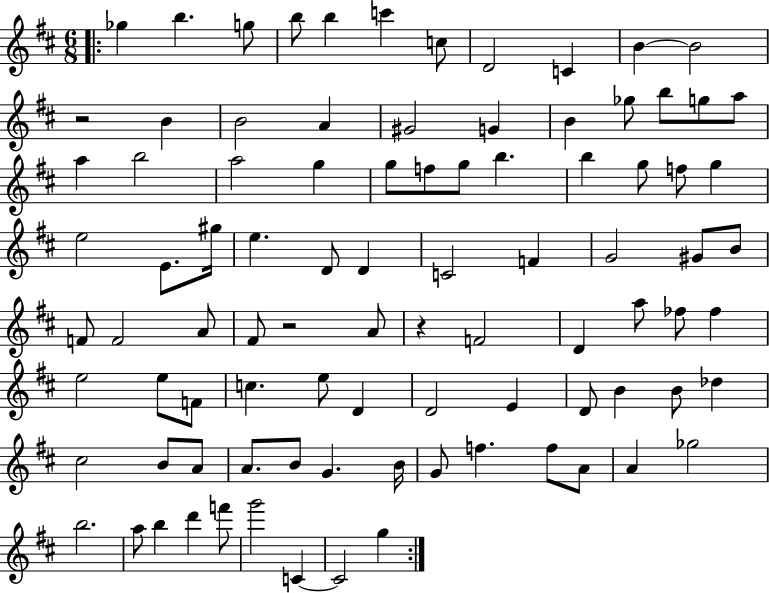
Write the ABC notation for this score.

X:1
T:
M:6/8
L:1/8
K:D
|: _g2 b3 =g | b b2 =c'2 =c | D4 =C2 | B2- B4 |
z4 B2 | B4 A2 | ^G4 =G2 | B2 _g b =g a |
a2 b4 | a4 g2 | g =f g b3 | b2 g =f g2 |
e4 E3/2 ^g/2 | e3 D D2 | =C4 =F2 | G4 ^G B |
=F =F4 A | F z4 A | z2 =F4 | D2 a _f _f2 |
e4 e =F | =c3 e D2 | D4 E2 | D B2 B _d2 |
c4 B A | A3/2 B G3 B/2 | G =f3 =f A | A2 _g4 |
b6 | a b2 d'2 =f' | g'4 =C2- | =C4 g2 :|